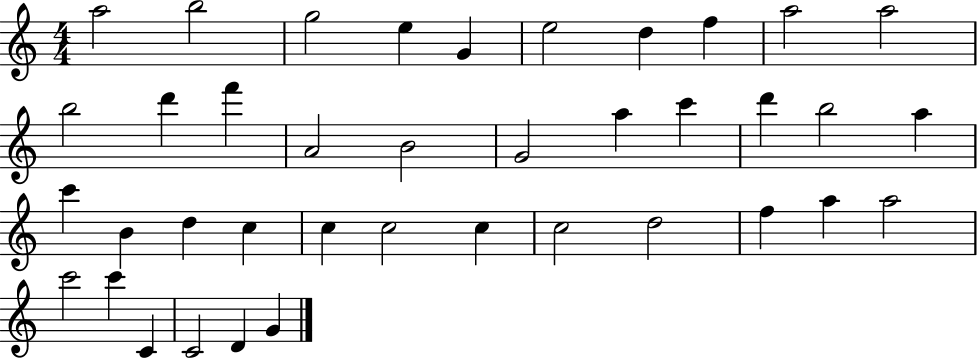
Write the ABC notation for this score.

X:1
T:
M:4/4
L:1/8
K:C
a4 b4 | g4 e2 G2 | e4 d2 f2 | a4 a4 |
b4 d'2 f'2 | A4 B4 | G4 a2 c'2 | d'2 b4 a2 |
c'2 B2 d2 c2 | c2 c4 c2 | c4 d4 | f2 a2 a4 |
c'4 c'2 C2 | C4 D2 G2 |]